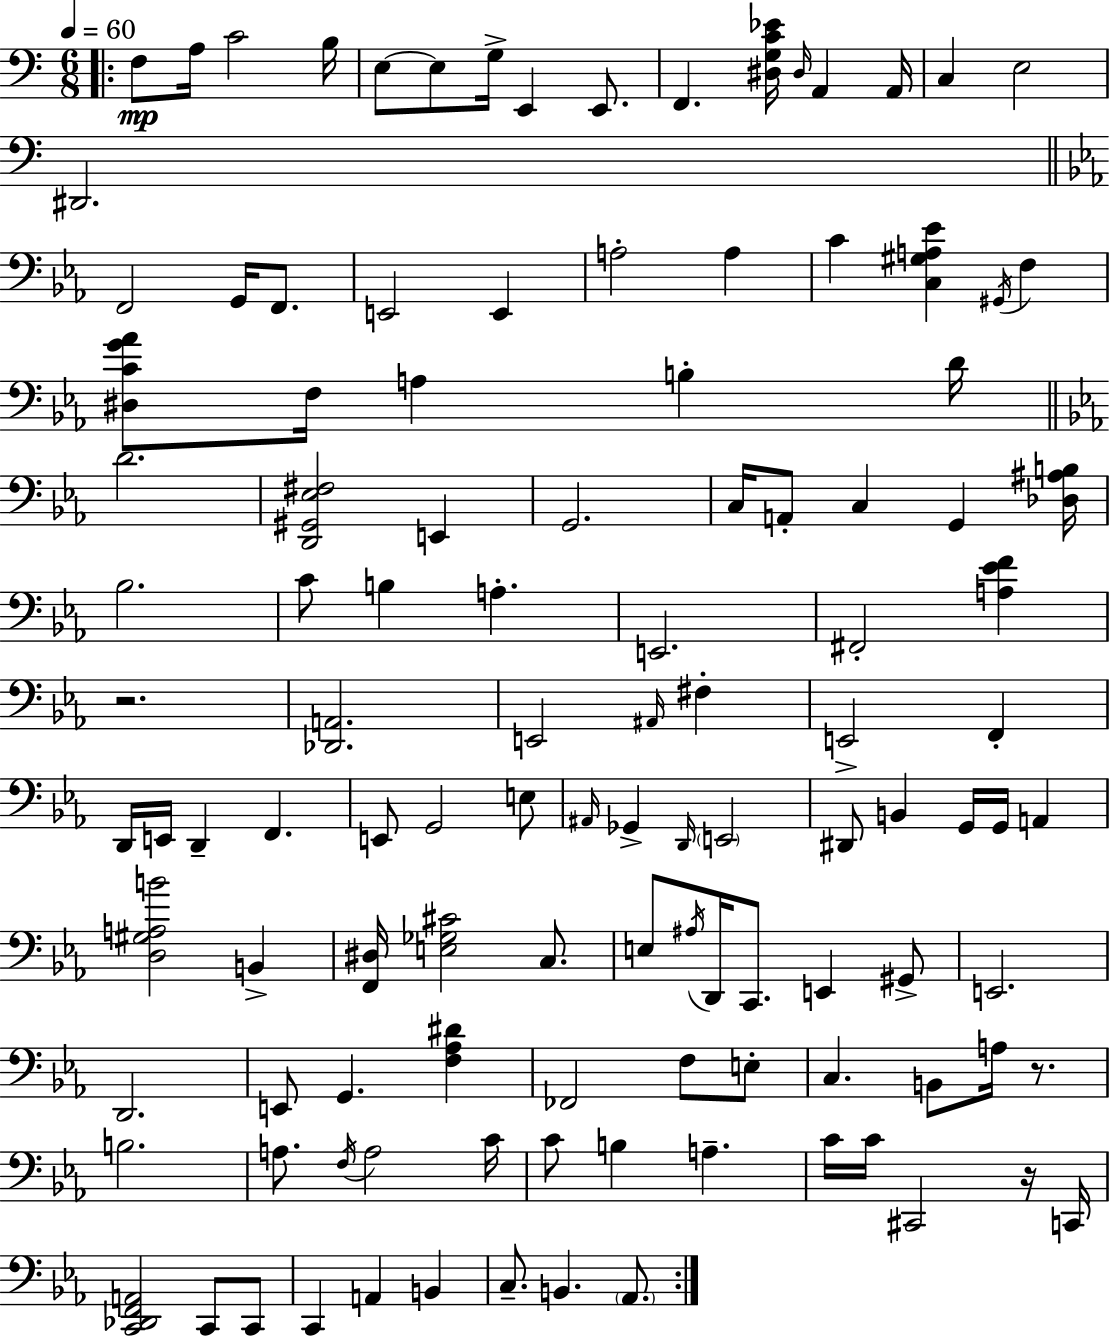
X:1
T:
M:6/8
L:1/8
Q:1/4=60
K:C clef=bass
|: !mp!F, A,/2 C4 B,/2 | E,- E, !accent!G,/2 E,,2 E,,3/2 | F,,3 [^D,G,C_E]/2 {^D,/2} A,,2 A,,/2 | C,2 E,4 |
^D,,6 ||
K:Cm clef=bass
F,,4 G,,/2 F,,3/2 | =E,,4 =E,,2 | .=A,4 =A,2 | C2 [C,^G,=A,E]2 {/^G,,/2} F,2 |
[^D,CGA] F,/2 =A,2 .=B,2 =D/2 ||
K:Eb clef=bass
D6 | [D,,^G,,E,^F,]4 =E,,2 | G,,6 | C,/2 .=A,, C,2 G,,2 [_D,^A,=B,]/2 |
B,6 | C =B,2 .=A,3 | =E,,6 | .^F,,4 [=A,E=F]2 |
z6 | [_D,,=A,,]6 | =E,,4 {^A,,/2} .^F,2 | !accent!=E,,4 .F,,2 |
D,,/2 =E,,/2 !tenuto!D,,2 F,,3 | =E,, G,,4 =E, | {^A,,/2} !accent!_G,,2 {D,,/2} =E,,4 | ^D,, =B,,2 G,,/2 G,,/2 =A,,2 |
[D,^G,=A,=B]4 !accent!=B,,2 | [F,,^D,]/2 [=E,_G,^C]4 =C,3/2 | =E, {/^A,/2} D,,/2 C,,3/2 =E,,2 !accent!^G,, | =E,,6 |
D,,6 | =E,, G,,3 [F,A,^D]2 | _F,,4 =F, .=E, | C,3 =B,, =A,/2 z3/2 |
=B,6 | =A,3/2 {/F,/2} =A,4 C/2 | C =B,2 !tenuto!=A,3 | C/2 C/2 ^C,,4 z/2 =C,,/2 |
[C,,_D,,F,,=A,,]4 C,, C,, | C,,2 =A,,2 =B,,2 | !tenuto!C,3/2 =B,,3 A,,3/2 :|